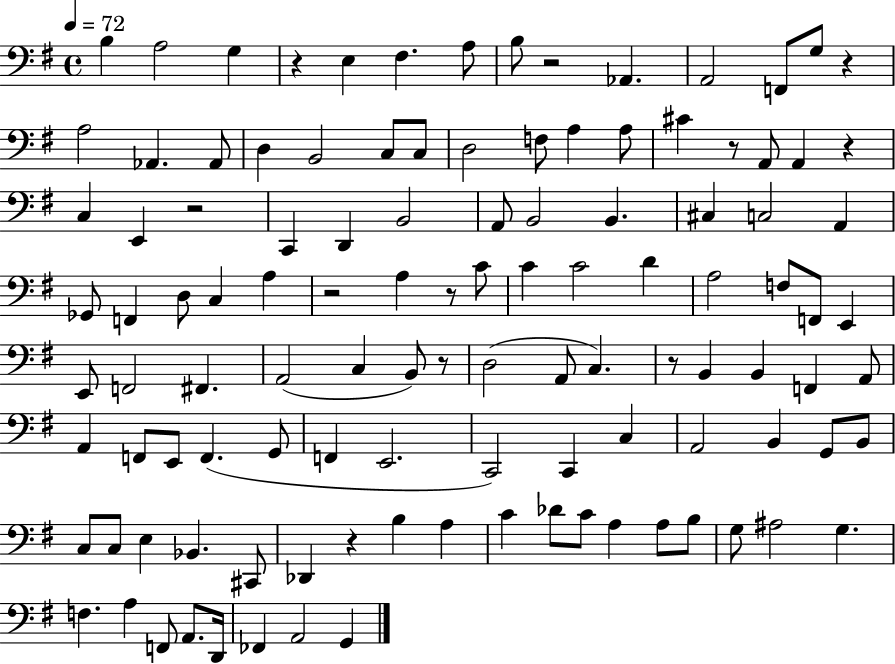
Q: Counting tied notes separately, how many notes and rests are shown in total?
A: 113